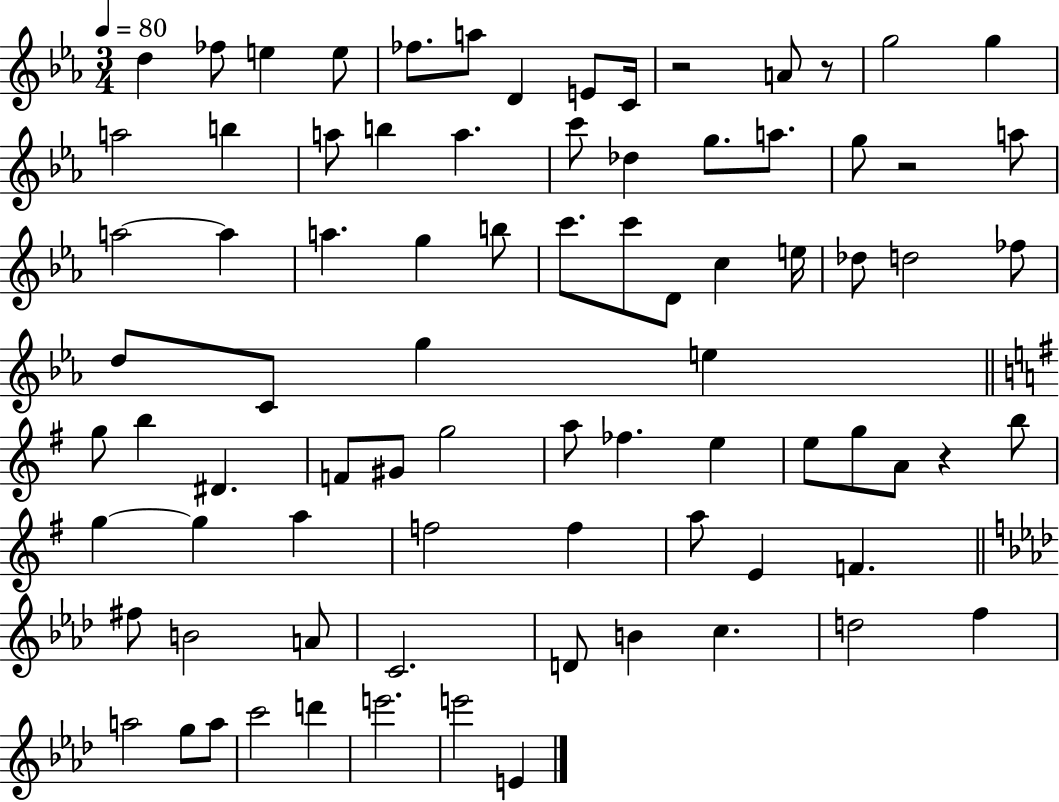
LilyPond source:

{
  \clef treble
  \numericTimeSignature
  \time 3/4
  \key ees \major
  \tempo 4 = 80
  d''4 fes''8 e''4 e''8 | fes''8. a''8 d'4 e'8 c'16 | r2 a'8 r8 | g''2 g''4 | \break a''2 b''4 | a''8 b''4 a''4. | c'''8 des''4 g''8. a''8. | g''8 r2 a''8 | \break a''2~ a''4 | a''4. g''4 b''8 | c'''8. c'''8 d'8 c''4 e''16 | des''8 d''2 fes''8 | \break d''8 c'8 g''4 e''4 | \bar "||" \break \key e \minor g''8 b''4 dis'4. | f'8 gis'8 g''2 | a''8 fes''4. e''4 | e''8 g''8 a'8 r4 b''8 | \break g''4~ g''4 a''4 | f''2 f''4 | a''8 e'4 f'4. | \bar "||" \break \key aes \major fis''8 b'2 a'8 | c'2. | d'8 b'4 c''4. | d''2 f''4 | \break a''2 g''8 a''8 | c'''2 d'''4 | e'''2. | e'''2 e'4 | \break \bar "|."
}